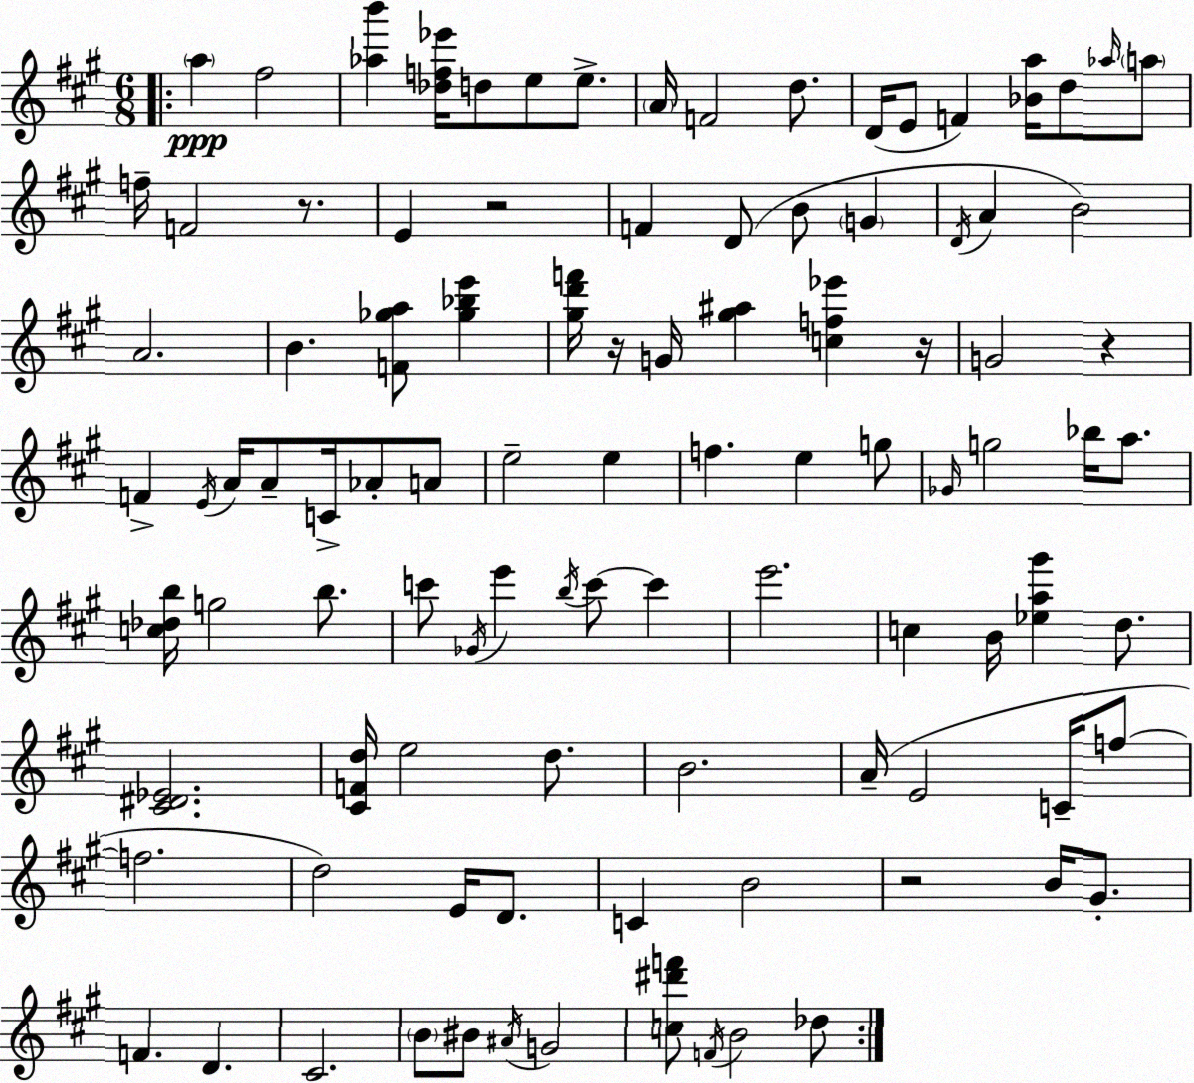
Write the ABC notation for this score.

X:1
T:
M:6/8
L:1/8
K:A
|: !ppp!a2 f4 | [_ab']2 [_d=f_e']/2 =d =e !accent!=e3/2 | A/2 =F4 d3/2 | (D/2 E =F2) [_Ba]/2 d {_a/2} =a |
!tenuto!=f/2 =F4 z3/2 | E2 z4 | =F2 (D B =G2 | {/D/2} A2 B4) |
A6 | B3 [=F_ga] [_g_be']2 | [gd'=f']/2 z/2 =G/2 [^g^a]2 [=c=f_e']2 z/2 | =G4 z2 |
!accent!=F2 {/E/2} A/2 !tenuto!A !accent!=C/2 ._A =A | !tenuto!e4 e2 | =f3 e2 =g | {_G/2} =g4 _b/2 a3/2 |
[=c_db]/2 =g4 b3/2 | =c' {/_G/2} e'2 {/b/2} =c'- =c'2 | e'6 | =c2 B/2 [_eag']2 d3/2 |
[C^D_E]6 | [C=Fd]/2 e4 d3/2 | B6 | (!tenuto!A/2 E4 !tenuto!=C/2 =f- |
=f6 | d4) E/2 D3/2 | =C2 B4 | z4 B/2 .G3/2 |
=F3 D3 | C6 | B ^B {/^A/2} =G4 | [=c^d'=f'] {/=F/2} B4 _d :|